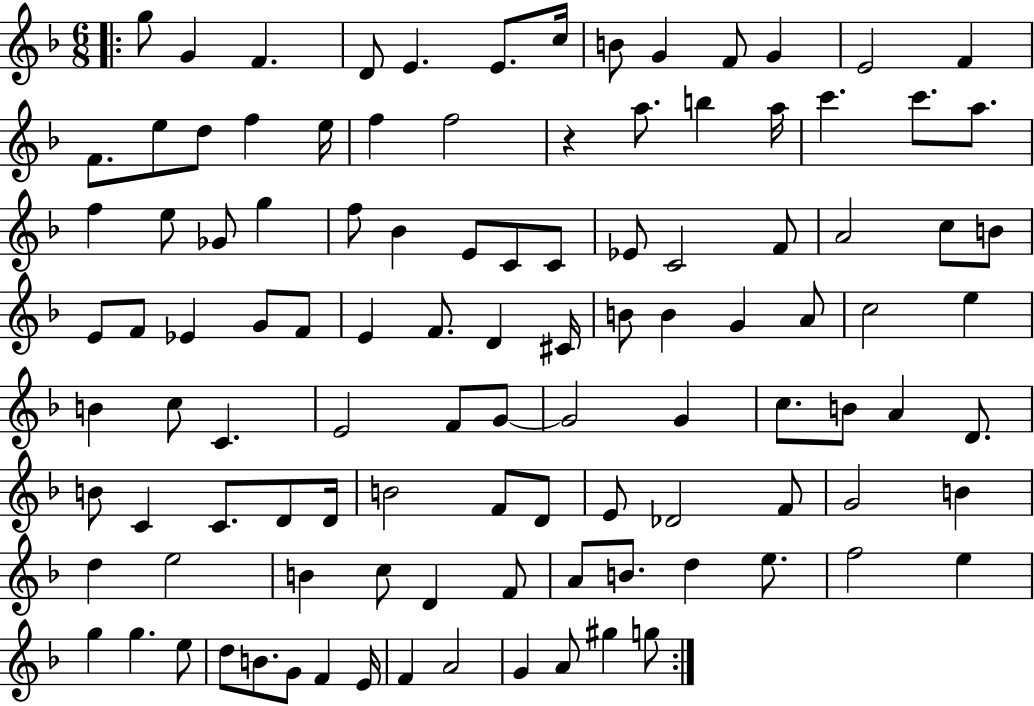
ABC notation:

X:1
T:
M:6/8
L:1/8
K:F
|: g G2 F3 | D E3 E3/2 c/2 | =B G2 F G2 | E4 F2 |
F3/2 e d f2 e/2 | f2 f4 | z2 a3/2 =b2 a/2 | c'3 c'3/2 a3/2 |
f2 e _G =g2 | f B2 E C C | _E C4 F | A4 c =B |
E F _E2 G F | E2 F3/2 D2 ^C/2 | =B =B2 G2 A | c4 e2 |
=B2 c C3 | E4 F G- | G4 G2 | c3/2 =B A2 D3/2 |
=B C2 C3/2 D D/2 | =B4 F D | E _D4 F | G4 =B2 |
d2 e4 | =B2 c D2 F | A =B3/2 d2 e3/2 | f4 e2 |
g2 g3 e | d =B3/2 G F2 E/2 | F2 A4 | G2 A ^g2 =g :|